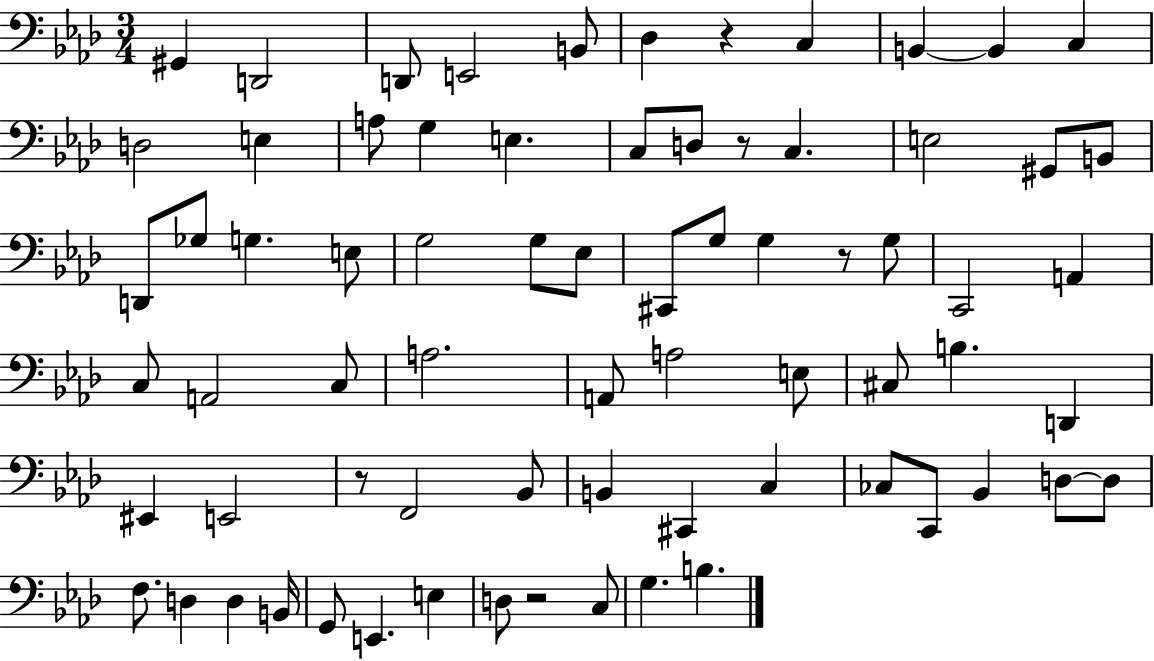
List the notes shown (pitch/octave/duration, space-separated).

G#2/q D2/h D2/e E2/h B2/e Db3/q R/q C3/q B2/q B2/q C3/q D3/h E3/q A3/e G3/q E3/q. C3/e D3/e R/e C3/q. E3/h G#2/e B2/e D2/e Gb3/e G3/q. E3/e G3/h G3/e Eb3/e C#2/e G3/e G3/q R/e G3/e C2/h A2/q C3/e A2/h C3/e A3/h. A2/e A3/h E3/e C#3/e B3/q. D2/q E#2/q E2/h R/e F2/h Bb2/e B2/q C#2/q C3/q Cb3/e C2/e Bb2/q D3/e D3/e F3/e. D3/q D3/q B2/s G2/e E2/q. E3/q D3/e R/h C3/e G3/q. B3/q.